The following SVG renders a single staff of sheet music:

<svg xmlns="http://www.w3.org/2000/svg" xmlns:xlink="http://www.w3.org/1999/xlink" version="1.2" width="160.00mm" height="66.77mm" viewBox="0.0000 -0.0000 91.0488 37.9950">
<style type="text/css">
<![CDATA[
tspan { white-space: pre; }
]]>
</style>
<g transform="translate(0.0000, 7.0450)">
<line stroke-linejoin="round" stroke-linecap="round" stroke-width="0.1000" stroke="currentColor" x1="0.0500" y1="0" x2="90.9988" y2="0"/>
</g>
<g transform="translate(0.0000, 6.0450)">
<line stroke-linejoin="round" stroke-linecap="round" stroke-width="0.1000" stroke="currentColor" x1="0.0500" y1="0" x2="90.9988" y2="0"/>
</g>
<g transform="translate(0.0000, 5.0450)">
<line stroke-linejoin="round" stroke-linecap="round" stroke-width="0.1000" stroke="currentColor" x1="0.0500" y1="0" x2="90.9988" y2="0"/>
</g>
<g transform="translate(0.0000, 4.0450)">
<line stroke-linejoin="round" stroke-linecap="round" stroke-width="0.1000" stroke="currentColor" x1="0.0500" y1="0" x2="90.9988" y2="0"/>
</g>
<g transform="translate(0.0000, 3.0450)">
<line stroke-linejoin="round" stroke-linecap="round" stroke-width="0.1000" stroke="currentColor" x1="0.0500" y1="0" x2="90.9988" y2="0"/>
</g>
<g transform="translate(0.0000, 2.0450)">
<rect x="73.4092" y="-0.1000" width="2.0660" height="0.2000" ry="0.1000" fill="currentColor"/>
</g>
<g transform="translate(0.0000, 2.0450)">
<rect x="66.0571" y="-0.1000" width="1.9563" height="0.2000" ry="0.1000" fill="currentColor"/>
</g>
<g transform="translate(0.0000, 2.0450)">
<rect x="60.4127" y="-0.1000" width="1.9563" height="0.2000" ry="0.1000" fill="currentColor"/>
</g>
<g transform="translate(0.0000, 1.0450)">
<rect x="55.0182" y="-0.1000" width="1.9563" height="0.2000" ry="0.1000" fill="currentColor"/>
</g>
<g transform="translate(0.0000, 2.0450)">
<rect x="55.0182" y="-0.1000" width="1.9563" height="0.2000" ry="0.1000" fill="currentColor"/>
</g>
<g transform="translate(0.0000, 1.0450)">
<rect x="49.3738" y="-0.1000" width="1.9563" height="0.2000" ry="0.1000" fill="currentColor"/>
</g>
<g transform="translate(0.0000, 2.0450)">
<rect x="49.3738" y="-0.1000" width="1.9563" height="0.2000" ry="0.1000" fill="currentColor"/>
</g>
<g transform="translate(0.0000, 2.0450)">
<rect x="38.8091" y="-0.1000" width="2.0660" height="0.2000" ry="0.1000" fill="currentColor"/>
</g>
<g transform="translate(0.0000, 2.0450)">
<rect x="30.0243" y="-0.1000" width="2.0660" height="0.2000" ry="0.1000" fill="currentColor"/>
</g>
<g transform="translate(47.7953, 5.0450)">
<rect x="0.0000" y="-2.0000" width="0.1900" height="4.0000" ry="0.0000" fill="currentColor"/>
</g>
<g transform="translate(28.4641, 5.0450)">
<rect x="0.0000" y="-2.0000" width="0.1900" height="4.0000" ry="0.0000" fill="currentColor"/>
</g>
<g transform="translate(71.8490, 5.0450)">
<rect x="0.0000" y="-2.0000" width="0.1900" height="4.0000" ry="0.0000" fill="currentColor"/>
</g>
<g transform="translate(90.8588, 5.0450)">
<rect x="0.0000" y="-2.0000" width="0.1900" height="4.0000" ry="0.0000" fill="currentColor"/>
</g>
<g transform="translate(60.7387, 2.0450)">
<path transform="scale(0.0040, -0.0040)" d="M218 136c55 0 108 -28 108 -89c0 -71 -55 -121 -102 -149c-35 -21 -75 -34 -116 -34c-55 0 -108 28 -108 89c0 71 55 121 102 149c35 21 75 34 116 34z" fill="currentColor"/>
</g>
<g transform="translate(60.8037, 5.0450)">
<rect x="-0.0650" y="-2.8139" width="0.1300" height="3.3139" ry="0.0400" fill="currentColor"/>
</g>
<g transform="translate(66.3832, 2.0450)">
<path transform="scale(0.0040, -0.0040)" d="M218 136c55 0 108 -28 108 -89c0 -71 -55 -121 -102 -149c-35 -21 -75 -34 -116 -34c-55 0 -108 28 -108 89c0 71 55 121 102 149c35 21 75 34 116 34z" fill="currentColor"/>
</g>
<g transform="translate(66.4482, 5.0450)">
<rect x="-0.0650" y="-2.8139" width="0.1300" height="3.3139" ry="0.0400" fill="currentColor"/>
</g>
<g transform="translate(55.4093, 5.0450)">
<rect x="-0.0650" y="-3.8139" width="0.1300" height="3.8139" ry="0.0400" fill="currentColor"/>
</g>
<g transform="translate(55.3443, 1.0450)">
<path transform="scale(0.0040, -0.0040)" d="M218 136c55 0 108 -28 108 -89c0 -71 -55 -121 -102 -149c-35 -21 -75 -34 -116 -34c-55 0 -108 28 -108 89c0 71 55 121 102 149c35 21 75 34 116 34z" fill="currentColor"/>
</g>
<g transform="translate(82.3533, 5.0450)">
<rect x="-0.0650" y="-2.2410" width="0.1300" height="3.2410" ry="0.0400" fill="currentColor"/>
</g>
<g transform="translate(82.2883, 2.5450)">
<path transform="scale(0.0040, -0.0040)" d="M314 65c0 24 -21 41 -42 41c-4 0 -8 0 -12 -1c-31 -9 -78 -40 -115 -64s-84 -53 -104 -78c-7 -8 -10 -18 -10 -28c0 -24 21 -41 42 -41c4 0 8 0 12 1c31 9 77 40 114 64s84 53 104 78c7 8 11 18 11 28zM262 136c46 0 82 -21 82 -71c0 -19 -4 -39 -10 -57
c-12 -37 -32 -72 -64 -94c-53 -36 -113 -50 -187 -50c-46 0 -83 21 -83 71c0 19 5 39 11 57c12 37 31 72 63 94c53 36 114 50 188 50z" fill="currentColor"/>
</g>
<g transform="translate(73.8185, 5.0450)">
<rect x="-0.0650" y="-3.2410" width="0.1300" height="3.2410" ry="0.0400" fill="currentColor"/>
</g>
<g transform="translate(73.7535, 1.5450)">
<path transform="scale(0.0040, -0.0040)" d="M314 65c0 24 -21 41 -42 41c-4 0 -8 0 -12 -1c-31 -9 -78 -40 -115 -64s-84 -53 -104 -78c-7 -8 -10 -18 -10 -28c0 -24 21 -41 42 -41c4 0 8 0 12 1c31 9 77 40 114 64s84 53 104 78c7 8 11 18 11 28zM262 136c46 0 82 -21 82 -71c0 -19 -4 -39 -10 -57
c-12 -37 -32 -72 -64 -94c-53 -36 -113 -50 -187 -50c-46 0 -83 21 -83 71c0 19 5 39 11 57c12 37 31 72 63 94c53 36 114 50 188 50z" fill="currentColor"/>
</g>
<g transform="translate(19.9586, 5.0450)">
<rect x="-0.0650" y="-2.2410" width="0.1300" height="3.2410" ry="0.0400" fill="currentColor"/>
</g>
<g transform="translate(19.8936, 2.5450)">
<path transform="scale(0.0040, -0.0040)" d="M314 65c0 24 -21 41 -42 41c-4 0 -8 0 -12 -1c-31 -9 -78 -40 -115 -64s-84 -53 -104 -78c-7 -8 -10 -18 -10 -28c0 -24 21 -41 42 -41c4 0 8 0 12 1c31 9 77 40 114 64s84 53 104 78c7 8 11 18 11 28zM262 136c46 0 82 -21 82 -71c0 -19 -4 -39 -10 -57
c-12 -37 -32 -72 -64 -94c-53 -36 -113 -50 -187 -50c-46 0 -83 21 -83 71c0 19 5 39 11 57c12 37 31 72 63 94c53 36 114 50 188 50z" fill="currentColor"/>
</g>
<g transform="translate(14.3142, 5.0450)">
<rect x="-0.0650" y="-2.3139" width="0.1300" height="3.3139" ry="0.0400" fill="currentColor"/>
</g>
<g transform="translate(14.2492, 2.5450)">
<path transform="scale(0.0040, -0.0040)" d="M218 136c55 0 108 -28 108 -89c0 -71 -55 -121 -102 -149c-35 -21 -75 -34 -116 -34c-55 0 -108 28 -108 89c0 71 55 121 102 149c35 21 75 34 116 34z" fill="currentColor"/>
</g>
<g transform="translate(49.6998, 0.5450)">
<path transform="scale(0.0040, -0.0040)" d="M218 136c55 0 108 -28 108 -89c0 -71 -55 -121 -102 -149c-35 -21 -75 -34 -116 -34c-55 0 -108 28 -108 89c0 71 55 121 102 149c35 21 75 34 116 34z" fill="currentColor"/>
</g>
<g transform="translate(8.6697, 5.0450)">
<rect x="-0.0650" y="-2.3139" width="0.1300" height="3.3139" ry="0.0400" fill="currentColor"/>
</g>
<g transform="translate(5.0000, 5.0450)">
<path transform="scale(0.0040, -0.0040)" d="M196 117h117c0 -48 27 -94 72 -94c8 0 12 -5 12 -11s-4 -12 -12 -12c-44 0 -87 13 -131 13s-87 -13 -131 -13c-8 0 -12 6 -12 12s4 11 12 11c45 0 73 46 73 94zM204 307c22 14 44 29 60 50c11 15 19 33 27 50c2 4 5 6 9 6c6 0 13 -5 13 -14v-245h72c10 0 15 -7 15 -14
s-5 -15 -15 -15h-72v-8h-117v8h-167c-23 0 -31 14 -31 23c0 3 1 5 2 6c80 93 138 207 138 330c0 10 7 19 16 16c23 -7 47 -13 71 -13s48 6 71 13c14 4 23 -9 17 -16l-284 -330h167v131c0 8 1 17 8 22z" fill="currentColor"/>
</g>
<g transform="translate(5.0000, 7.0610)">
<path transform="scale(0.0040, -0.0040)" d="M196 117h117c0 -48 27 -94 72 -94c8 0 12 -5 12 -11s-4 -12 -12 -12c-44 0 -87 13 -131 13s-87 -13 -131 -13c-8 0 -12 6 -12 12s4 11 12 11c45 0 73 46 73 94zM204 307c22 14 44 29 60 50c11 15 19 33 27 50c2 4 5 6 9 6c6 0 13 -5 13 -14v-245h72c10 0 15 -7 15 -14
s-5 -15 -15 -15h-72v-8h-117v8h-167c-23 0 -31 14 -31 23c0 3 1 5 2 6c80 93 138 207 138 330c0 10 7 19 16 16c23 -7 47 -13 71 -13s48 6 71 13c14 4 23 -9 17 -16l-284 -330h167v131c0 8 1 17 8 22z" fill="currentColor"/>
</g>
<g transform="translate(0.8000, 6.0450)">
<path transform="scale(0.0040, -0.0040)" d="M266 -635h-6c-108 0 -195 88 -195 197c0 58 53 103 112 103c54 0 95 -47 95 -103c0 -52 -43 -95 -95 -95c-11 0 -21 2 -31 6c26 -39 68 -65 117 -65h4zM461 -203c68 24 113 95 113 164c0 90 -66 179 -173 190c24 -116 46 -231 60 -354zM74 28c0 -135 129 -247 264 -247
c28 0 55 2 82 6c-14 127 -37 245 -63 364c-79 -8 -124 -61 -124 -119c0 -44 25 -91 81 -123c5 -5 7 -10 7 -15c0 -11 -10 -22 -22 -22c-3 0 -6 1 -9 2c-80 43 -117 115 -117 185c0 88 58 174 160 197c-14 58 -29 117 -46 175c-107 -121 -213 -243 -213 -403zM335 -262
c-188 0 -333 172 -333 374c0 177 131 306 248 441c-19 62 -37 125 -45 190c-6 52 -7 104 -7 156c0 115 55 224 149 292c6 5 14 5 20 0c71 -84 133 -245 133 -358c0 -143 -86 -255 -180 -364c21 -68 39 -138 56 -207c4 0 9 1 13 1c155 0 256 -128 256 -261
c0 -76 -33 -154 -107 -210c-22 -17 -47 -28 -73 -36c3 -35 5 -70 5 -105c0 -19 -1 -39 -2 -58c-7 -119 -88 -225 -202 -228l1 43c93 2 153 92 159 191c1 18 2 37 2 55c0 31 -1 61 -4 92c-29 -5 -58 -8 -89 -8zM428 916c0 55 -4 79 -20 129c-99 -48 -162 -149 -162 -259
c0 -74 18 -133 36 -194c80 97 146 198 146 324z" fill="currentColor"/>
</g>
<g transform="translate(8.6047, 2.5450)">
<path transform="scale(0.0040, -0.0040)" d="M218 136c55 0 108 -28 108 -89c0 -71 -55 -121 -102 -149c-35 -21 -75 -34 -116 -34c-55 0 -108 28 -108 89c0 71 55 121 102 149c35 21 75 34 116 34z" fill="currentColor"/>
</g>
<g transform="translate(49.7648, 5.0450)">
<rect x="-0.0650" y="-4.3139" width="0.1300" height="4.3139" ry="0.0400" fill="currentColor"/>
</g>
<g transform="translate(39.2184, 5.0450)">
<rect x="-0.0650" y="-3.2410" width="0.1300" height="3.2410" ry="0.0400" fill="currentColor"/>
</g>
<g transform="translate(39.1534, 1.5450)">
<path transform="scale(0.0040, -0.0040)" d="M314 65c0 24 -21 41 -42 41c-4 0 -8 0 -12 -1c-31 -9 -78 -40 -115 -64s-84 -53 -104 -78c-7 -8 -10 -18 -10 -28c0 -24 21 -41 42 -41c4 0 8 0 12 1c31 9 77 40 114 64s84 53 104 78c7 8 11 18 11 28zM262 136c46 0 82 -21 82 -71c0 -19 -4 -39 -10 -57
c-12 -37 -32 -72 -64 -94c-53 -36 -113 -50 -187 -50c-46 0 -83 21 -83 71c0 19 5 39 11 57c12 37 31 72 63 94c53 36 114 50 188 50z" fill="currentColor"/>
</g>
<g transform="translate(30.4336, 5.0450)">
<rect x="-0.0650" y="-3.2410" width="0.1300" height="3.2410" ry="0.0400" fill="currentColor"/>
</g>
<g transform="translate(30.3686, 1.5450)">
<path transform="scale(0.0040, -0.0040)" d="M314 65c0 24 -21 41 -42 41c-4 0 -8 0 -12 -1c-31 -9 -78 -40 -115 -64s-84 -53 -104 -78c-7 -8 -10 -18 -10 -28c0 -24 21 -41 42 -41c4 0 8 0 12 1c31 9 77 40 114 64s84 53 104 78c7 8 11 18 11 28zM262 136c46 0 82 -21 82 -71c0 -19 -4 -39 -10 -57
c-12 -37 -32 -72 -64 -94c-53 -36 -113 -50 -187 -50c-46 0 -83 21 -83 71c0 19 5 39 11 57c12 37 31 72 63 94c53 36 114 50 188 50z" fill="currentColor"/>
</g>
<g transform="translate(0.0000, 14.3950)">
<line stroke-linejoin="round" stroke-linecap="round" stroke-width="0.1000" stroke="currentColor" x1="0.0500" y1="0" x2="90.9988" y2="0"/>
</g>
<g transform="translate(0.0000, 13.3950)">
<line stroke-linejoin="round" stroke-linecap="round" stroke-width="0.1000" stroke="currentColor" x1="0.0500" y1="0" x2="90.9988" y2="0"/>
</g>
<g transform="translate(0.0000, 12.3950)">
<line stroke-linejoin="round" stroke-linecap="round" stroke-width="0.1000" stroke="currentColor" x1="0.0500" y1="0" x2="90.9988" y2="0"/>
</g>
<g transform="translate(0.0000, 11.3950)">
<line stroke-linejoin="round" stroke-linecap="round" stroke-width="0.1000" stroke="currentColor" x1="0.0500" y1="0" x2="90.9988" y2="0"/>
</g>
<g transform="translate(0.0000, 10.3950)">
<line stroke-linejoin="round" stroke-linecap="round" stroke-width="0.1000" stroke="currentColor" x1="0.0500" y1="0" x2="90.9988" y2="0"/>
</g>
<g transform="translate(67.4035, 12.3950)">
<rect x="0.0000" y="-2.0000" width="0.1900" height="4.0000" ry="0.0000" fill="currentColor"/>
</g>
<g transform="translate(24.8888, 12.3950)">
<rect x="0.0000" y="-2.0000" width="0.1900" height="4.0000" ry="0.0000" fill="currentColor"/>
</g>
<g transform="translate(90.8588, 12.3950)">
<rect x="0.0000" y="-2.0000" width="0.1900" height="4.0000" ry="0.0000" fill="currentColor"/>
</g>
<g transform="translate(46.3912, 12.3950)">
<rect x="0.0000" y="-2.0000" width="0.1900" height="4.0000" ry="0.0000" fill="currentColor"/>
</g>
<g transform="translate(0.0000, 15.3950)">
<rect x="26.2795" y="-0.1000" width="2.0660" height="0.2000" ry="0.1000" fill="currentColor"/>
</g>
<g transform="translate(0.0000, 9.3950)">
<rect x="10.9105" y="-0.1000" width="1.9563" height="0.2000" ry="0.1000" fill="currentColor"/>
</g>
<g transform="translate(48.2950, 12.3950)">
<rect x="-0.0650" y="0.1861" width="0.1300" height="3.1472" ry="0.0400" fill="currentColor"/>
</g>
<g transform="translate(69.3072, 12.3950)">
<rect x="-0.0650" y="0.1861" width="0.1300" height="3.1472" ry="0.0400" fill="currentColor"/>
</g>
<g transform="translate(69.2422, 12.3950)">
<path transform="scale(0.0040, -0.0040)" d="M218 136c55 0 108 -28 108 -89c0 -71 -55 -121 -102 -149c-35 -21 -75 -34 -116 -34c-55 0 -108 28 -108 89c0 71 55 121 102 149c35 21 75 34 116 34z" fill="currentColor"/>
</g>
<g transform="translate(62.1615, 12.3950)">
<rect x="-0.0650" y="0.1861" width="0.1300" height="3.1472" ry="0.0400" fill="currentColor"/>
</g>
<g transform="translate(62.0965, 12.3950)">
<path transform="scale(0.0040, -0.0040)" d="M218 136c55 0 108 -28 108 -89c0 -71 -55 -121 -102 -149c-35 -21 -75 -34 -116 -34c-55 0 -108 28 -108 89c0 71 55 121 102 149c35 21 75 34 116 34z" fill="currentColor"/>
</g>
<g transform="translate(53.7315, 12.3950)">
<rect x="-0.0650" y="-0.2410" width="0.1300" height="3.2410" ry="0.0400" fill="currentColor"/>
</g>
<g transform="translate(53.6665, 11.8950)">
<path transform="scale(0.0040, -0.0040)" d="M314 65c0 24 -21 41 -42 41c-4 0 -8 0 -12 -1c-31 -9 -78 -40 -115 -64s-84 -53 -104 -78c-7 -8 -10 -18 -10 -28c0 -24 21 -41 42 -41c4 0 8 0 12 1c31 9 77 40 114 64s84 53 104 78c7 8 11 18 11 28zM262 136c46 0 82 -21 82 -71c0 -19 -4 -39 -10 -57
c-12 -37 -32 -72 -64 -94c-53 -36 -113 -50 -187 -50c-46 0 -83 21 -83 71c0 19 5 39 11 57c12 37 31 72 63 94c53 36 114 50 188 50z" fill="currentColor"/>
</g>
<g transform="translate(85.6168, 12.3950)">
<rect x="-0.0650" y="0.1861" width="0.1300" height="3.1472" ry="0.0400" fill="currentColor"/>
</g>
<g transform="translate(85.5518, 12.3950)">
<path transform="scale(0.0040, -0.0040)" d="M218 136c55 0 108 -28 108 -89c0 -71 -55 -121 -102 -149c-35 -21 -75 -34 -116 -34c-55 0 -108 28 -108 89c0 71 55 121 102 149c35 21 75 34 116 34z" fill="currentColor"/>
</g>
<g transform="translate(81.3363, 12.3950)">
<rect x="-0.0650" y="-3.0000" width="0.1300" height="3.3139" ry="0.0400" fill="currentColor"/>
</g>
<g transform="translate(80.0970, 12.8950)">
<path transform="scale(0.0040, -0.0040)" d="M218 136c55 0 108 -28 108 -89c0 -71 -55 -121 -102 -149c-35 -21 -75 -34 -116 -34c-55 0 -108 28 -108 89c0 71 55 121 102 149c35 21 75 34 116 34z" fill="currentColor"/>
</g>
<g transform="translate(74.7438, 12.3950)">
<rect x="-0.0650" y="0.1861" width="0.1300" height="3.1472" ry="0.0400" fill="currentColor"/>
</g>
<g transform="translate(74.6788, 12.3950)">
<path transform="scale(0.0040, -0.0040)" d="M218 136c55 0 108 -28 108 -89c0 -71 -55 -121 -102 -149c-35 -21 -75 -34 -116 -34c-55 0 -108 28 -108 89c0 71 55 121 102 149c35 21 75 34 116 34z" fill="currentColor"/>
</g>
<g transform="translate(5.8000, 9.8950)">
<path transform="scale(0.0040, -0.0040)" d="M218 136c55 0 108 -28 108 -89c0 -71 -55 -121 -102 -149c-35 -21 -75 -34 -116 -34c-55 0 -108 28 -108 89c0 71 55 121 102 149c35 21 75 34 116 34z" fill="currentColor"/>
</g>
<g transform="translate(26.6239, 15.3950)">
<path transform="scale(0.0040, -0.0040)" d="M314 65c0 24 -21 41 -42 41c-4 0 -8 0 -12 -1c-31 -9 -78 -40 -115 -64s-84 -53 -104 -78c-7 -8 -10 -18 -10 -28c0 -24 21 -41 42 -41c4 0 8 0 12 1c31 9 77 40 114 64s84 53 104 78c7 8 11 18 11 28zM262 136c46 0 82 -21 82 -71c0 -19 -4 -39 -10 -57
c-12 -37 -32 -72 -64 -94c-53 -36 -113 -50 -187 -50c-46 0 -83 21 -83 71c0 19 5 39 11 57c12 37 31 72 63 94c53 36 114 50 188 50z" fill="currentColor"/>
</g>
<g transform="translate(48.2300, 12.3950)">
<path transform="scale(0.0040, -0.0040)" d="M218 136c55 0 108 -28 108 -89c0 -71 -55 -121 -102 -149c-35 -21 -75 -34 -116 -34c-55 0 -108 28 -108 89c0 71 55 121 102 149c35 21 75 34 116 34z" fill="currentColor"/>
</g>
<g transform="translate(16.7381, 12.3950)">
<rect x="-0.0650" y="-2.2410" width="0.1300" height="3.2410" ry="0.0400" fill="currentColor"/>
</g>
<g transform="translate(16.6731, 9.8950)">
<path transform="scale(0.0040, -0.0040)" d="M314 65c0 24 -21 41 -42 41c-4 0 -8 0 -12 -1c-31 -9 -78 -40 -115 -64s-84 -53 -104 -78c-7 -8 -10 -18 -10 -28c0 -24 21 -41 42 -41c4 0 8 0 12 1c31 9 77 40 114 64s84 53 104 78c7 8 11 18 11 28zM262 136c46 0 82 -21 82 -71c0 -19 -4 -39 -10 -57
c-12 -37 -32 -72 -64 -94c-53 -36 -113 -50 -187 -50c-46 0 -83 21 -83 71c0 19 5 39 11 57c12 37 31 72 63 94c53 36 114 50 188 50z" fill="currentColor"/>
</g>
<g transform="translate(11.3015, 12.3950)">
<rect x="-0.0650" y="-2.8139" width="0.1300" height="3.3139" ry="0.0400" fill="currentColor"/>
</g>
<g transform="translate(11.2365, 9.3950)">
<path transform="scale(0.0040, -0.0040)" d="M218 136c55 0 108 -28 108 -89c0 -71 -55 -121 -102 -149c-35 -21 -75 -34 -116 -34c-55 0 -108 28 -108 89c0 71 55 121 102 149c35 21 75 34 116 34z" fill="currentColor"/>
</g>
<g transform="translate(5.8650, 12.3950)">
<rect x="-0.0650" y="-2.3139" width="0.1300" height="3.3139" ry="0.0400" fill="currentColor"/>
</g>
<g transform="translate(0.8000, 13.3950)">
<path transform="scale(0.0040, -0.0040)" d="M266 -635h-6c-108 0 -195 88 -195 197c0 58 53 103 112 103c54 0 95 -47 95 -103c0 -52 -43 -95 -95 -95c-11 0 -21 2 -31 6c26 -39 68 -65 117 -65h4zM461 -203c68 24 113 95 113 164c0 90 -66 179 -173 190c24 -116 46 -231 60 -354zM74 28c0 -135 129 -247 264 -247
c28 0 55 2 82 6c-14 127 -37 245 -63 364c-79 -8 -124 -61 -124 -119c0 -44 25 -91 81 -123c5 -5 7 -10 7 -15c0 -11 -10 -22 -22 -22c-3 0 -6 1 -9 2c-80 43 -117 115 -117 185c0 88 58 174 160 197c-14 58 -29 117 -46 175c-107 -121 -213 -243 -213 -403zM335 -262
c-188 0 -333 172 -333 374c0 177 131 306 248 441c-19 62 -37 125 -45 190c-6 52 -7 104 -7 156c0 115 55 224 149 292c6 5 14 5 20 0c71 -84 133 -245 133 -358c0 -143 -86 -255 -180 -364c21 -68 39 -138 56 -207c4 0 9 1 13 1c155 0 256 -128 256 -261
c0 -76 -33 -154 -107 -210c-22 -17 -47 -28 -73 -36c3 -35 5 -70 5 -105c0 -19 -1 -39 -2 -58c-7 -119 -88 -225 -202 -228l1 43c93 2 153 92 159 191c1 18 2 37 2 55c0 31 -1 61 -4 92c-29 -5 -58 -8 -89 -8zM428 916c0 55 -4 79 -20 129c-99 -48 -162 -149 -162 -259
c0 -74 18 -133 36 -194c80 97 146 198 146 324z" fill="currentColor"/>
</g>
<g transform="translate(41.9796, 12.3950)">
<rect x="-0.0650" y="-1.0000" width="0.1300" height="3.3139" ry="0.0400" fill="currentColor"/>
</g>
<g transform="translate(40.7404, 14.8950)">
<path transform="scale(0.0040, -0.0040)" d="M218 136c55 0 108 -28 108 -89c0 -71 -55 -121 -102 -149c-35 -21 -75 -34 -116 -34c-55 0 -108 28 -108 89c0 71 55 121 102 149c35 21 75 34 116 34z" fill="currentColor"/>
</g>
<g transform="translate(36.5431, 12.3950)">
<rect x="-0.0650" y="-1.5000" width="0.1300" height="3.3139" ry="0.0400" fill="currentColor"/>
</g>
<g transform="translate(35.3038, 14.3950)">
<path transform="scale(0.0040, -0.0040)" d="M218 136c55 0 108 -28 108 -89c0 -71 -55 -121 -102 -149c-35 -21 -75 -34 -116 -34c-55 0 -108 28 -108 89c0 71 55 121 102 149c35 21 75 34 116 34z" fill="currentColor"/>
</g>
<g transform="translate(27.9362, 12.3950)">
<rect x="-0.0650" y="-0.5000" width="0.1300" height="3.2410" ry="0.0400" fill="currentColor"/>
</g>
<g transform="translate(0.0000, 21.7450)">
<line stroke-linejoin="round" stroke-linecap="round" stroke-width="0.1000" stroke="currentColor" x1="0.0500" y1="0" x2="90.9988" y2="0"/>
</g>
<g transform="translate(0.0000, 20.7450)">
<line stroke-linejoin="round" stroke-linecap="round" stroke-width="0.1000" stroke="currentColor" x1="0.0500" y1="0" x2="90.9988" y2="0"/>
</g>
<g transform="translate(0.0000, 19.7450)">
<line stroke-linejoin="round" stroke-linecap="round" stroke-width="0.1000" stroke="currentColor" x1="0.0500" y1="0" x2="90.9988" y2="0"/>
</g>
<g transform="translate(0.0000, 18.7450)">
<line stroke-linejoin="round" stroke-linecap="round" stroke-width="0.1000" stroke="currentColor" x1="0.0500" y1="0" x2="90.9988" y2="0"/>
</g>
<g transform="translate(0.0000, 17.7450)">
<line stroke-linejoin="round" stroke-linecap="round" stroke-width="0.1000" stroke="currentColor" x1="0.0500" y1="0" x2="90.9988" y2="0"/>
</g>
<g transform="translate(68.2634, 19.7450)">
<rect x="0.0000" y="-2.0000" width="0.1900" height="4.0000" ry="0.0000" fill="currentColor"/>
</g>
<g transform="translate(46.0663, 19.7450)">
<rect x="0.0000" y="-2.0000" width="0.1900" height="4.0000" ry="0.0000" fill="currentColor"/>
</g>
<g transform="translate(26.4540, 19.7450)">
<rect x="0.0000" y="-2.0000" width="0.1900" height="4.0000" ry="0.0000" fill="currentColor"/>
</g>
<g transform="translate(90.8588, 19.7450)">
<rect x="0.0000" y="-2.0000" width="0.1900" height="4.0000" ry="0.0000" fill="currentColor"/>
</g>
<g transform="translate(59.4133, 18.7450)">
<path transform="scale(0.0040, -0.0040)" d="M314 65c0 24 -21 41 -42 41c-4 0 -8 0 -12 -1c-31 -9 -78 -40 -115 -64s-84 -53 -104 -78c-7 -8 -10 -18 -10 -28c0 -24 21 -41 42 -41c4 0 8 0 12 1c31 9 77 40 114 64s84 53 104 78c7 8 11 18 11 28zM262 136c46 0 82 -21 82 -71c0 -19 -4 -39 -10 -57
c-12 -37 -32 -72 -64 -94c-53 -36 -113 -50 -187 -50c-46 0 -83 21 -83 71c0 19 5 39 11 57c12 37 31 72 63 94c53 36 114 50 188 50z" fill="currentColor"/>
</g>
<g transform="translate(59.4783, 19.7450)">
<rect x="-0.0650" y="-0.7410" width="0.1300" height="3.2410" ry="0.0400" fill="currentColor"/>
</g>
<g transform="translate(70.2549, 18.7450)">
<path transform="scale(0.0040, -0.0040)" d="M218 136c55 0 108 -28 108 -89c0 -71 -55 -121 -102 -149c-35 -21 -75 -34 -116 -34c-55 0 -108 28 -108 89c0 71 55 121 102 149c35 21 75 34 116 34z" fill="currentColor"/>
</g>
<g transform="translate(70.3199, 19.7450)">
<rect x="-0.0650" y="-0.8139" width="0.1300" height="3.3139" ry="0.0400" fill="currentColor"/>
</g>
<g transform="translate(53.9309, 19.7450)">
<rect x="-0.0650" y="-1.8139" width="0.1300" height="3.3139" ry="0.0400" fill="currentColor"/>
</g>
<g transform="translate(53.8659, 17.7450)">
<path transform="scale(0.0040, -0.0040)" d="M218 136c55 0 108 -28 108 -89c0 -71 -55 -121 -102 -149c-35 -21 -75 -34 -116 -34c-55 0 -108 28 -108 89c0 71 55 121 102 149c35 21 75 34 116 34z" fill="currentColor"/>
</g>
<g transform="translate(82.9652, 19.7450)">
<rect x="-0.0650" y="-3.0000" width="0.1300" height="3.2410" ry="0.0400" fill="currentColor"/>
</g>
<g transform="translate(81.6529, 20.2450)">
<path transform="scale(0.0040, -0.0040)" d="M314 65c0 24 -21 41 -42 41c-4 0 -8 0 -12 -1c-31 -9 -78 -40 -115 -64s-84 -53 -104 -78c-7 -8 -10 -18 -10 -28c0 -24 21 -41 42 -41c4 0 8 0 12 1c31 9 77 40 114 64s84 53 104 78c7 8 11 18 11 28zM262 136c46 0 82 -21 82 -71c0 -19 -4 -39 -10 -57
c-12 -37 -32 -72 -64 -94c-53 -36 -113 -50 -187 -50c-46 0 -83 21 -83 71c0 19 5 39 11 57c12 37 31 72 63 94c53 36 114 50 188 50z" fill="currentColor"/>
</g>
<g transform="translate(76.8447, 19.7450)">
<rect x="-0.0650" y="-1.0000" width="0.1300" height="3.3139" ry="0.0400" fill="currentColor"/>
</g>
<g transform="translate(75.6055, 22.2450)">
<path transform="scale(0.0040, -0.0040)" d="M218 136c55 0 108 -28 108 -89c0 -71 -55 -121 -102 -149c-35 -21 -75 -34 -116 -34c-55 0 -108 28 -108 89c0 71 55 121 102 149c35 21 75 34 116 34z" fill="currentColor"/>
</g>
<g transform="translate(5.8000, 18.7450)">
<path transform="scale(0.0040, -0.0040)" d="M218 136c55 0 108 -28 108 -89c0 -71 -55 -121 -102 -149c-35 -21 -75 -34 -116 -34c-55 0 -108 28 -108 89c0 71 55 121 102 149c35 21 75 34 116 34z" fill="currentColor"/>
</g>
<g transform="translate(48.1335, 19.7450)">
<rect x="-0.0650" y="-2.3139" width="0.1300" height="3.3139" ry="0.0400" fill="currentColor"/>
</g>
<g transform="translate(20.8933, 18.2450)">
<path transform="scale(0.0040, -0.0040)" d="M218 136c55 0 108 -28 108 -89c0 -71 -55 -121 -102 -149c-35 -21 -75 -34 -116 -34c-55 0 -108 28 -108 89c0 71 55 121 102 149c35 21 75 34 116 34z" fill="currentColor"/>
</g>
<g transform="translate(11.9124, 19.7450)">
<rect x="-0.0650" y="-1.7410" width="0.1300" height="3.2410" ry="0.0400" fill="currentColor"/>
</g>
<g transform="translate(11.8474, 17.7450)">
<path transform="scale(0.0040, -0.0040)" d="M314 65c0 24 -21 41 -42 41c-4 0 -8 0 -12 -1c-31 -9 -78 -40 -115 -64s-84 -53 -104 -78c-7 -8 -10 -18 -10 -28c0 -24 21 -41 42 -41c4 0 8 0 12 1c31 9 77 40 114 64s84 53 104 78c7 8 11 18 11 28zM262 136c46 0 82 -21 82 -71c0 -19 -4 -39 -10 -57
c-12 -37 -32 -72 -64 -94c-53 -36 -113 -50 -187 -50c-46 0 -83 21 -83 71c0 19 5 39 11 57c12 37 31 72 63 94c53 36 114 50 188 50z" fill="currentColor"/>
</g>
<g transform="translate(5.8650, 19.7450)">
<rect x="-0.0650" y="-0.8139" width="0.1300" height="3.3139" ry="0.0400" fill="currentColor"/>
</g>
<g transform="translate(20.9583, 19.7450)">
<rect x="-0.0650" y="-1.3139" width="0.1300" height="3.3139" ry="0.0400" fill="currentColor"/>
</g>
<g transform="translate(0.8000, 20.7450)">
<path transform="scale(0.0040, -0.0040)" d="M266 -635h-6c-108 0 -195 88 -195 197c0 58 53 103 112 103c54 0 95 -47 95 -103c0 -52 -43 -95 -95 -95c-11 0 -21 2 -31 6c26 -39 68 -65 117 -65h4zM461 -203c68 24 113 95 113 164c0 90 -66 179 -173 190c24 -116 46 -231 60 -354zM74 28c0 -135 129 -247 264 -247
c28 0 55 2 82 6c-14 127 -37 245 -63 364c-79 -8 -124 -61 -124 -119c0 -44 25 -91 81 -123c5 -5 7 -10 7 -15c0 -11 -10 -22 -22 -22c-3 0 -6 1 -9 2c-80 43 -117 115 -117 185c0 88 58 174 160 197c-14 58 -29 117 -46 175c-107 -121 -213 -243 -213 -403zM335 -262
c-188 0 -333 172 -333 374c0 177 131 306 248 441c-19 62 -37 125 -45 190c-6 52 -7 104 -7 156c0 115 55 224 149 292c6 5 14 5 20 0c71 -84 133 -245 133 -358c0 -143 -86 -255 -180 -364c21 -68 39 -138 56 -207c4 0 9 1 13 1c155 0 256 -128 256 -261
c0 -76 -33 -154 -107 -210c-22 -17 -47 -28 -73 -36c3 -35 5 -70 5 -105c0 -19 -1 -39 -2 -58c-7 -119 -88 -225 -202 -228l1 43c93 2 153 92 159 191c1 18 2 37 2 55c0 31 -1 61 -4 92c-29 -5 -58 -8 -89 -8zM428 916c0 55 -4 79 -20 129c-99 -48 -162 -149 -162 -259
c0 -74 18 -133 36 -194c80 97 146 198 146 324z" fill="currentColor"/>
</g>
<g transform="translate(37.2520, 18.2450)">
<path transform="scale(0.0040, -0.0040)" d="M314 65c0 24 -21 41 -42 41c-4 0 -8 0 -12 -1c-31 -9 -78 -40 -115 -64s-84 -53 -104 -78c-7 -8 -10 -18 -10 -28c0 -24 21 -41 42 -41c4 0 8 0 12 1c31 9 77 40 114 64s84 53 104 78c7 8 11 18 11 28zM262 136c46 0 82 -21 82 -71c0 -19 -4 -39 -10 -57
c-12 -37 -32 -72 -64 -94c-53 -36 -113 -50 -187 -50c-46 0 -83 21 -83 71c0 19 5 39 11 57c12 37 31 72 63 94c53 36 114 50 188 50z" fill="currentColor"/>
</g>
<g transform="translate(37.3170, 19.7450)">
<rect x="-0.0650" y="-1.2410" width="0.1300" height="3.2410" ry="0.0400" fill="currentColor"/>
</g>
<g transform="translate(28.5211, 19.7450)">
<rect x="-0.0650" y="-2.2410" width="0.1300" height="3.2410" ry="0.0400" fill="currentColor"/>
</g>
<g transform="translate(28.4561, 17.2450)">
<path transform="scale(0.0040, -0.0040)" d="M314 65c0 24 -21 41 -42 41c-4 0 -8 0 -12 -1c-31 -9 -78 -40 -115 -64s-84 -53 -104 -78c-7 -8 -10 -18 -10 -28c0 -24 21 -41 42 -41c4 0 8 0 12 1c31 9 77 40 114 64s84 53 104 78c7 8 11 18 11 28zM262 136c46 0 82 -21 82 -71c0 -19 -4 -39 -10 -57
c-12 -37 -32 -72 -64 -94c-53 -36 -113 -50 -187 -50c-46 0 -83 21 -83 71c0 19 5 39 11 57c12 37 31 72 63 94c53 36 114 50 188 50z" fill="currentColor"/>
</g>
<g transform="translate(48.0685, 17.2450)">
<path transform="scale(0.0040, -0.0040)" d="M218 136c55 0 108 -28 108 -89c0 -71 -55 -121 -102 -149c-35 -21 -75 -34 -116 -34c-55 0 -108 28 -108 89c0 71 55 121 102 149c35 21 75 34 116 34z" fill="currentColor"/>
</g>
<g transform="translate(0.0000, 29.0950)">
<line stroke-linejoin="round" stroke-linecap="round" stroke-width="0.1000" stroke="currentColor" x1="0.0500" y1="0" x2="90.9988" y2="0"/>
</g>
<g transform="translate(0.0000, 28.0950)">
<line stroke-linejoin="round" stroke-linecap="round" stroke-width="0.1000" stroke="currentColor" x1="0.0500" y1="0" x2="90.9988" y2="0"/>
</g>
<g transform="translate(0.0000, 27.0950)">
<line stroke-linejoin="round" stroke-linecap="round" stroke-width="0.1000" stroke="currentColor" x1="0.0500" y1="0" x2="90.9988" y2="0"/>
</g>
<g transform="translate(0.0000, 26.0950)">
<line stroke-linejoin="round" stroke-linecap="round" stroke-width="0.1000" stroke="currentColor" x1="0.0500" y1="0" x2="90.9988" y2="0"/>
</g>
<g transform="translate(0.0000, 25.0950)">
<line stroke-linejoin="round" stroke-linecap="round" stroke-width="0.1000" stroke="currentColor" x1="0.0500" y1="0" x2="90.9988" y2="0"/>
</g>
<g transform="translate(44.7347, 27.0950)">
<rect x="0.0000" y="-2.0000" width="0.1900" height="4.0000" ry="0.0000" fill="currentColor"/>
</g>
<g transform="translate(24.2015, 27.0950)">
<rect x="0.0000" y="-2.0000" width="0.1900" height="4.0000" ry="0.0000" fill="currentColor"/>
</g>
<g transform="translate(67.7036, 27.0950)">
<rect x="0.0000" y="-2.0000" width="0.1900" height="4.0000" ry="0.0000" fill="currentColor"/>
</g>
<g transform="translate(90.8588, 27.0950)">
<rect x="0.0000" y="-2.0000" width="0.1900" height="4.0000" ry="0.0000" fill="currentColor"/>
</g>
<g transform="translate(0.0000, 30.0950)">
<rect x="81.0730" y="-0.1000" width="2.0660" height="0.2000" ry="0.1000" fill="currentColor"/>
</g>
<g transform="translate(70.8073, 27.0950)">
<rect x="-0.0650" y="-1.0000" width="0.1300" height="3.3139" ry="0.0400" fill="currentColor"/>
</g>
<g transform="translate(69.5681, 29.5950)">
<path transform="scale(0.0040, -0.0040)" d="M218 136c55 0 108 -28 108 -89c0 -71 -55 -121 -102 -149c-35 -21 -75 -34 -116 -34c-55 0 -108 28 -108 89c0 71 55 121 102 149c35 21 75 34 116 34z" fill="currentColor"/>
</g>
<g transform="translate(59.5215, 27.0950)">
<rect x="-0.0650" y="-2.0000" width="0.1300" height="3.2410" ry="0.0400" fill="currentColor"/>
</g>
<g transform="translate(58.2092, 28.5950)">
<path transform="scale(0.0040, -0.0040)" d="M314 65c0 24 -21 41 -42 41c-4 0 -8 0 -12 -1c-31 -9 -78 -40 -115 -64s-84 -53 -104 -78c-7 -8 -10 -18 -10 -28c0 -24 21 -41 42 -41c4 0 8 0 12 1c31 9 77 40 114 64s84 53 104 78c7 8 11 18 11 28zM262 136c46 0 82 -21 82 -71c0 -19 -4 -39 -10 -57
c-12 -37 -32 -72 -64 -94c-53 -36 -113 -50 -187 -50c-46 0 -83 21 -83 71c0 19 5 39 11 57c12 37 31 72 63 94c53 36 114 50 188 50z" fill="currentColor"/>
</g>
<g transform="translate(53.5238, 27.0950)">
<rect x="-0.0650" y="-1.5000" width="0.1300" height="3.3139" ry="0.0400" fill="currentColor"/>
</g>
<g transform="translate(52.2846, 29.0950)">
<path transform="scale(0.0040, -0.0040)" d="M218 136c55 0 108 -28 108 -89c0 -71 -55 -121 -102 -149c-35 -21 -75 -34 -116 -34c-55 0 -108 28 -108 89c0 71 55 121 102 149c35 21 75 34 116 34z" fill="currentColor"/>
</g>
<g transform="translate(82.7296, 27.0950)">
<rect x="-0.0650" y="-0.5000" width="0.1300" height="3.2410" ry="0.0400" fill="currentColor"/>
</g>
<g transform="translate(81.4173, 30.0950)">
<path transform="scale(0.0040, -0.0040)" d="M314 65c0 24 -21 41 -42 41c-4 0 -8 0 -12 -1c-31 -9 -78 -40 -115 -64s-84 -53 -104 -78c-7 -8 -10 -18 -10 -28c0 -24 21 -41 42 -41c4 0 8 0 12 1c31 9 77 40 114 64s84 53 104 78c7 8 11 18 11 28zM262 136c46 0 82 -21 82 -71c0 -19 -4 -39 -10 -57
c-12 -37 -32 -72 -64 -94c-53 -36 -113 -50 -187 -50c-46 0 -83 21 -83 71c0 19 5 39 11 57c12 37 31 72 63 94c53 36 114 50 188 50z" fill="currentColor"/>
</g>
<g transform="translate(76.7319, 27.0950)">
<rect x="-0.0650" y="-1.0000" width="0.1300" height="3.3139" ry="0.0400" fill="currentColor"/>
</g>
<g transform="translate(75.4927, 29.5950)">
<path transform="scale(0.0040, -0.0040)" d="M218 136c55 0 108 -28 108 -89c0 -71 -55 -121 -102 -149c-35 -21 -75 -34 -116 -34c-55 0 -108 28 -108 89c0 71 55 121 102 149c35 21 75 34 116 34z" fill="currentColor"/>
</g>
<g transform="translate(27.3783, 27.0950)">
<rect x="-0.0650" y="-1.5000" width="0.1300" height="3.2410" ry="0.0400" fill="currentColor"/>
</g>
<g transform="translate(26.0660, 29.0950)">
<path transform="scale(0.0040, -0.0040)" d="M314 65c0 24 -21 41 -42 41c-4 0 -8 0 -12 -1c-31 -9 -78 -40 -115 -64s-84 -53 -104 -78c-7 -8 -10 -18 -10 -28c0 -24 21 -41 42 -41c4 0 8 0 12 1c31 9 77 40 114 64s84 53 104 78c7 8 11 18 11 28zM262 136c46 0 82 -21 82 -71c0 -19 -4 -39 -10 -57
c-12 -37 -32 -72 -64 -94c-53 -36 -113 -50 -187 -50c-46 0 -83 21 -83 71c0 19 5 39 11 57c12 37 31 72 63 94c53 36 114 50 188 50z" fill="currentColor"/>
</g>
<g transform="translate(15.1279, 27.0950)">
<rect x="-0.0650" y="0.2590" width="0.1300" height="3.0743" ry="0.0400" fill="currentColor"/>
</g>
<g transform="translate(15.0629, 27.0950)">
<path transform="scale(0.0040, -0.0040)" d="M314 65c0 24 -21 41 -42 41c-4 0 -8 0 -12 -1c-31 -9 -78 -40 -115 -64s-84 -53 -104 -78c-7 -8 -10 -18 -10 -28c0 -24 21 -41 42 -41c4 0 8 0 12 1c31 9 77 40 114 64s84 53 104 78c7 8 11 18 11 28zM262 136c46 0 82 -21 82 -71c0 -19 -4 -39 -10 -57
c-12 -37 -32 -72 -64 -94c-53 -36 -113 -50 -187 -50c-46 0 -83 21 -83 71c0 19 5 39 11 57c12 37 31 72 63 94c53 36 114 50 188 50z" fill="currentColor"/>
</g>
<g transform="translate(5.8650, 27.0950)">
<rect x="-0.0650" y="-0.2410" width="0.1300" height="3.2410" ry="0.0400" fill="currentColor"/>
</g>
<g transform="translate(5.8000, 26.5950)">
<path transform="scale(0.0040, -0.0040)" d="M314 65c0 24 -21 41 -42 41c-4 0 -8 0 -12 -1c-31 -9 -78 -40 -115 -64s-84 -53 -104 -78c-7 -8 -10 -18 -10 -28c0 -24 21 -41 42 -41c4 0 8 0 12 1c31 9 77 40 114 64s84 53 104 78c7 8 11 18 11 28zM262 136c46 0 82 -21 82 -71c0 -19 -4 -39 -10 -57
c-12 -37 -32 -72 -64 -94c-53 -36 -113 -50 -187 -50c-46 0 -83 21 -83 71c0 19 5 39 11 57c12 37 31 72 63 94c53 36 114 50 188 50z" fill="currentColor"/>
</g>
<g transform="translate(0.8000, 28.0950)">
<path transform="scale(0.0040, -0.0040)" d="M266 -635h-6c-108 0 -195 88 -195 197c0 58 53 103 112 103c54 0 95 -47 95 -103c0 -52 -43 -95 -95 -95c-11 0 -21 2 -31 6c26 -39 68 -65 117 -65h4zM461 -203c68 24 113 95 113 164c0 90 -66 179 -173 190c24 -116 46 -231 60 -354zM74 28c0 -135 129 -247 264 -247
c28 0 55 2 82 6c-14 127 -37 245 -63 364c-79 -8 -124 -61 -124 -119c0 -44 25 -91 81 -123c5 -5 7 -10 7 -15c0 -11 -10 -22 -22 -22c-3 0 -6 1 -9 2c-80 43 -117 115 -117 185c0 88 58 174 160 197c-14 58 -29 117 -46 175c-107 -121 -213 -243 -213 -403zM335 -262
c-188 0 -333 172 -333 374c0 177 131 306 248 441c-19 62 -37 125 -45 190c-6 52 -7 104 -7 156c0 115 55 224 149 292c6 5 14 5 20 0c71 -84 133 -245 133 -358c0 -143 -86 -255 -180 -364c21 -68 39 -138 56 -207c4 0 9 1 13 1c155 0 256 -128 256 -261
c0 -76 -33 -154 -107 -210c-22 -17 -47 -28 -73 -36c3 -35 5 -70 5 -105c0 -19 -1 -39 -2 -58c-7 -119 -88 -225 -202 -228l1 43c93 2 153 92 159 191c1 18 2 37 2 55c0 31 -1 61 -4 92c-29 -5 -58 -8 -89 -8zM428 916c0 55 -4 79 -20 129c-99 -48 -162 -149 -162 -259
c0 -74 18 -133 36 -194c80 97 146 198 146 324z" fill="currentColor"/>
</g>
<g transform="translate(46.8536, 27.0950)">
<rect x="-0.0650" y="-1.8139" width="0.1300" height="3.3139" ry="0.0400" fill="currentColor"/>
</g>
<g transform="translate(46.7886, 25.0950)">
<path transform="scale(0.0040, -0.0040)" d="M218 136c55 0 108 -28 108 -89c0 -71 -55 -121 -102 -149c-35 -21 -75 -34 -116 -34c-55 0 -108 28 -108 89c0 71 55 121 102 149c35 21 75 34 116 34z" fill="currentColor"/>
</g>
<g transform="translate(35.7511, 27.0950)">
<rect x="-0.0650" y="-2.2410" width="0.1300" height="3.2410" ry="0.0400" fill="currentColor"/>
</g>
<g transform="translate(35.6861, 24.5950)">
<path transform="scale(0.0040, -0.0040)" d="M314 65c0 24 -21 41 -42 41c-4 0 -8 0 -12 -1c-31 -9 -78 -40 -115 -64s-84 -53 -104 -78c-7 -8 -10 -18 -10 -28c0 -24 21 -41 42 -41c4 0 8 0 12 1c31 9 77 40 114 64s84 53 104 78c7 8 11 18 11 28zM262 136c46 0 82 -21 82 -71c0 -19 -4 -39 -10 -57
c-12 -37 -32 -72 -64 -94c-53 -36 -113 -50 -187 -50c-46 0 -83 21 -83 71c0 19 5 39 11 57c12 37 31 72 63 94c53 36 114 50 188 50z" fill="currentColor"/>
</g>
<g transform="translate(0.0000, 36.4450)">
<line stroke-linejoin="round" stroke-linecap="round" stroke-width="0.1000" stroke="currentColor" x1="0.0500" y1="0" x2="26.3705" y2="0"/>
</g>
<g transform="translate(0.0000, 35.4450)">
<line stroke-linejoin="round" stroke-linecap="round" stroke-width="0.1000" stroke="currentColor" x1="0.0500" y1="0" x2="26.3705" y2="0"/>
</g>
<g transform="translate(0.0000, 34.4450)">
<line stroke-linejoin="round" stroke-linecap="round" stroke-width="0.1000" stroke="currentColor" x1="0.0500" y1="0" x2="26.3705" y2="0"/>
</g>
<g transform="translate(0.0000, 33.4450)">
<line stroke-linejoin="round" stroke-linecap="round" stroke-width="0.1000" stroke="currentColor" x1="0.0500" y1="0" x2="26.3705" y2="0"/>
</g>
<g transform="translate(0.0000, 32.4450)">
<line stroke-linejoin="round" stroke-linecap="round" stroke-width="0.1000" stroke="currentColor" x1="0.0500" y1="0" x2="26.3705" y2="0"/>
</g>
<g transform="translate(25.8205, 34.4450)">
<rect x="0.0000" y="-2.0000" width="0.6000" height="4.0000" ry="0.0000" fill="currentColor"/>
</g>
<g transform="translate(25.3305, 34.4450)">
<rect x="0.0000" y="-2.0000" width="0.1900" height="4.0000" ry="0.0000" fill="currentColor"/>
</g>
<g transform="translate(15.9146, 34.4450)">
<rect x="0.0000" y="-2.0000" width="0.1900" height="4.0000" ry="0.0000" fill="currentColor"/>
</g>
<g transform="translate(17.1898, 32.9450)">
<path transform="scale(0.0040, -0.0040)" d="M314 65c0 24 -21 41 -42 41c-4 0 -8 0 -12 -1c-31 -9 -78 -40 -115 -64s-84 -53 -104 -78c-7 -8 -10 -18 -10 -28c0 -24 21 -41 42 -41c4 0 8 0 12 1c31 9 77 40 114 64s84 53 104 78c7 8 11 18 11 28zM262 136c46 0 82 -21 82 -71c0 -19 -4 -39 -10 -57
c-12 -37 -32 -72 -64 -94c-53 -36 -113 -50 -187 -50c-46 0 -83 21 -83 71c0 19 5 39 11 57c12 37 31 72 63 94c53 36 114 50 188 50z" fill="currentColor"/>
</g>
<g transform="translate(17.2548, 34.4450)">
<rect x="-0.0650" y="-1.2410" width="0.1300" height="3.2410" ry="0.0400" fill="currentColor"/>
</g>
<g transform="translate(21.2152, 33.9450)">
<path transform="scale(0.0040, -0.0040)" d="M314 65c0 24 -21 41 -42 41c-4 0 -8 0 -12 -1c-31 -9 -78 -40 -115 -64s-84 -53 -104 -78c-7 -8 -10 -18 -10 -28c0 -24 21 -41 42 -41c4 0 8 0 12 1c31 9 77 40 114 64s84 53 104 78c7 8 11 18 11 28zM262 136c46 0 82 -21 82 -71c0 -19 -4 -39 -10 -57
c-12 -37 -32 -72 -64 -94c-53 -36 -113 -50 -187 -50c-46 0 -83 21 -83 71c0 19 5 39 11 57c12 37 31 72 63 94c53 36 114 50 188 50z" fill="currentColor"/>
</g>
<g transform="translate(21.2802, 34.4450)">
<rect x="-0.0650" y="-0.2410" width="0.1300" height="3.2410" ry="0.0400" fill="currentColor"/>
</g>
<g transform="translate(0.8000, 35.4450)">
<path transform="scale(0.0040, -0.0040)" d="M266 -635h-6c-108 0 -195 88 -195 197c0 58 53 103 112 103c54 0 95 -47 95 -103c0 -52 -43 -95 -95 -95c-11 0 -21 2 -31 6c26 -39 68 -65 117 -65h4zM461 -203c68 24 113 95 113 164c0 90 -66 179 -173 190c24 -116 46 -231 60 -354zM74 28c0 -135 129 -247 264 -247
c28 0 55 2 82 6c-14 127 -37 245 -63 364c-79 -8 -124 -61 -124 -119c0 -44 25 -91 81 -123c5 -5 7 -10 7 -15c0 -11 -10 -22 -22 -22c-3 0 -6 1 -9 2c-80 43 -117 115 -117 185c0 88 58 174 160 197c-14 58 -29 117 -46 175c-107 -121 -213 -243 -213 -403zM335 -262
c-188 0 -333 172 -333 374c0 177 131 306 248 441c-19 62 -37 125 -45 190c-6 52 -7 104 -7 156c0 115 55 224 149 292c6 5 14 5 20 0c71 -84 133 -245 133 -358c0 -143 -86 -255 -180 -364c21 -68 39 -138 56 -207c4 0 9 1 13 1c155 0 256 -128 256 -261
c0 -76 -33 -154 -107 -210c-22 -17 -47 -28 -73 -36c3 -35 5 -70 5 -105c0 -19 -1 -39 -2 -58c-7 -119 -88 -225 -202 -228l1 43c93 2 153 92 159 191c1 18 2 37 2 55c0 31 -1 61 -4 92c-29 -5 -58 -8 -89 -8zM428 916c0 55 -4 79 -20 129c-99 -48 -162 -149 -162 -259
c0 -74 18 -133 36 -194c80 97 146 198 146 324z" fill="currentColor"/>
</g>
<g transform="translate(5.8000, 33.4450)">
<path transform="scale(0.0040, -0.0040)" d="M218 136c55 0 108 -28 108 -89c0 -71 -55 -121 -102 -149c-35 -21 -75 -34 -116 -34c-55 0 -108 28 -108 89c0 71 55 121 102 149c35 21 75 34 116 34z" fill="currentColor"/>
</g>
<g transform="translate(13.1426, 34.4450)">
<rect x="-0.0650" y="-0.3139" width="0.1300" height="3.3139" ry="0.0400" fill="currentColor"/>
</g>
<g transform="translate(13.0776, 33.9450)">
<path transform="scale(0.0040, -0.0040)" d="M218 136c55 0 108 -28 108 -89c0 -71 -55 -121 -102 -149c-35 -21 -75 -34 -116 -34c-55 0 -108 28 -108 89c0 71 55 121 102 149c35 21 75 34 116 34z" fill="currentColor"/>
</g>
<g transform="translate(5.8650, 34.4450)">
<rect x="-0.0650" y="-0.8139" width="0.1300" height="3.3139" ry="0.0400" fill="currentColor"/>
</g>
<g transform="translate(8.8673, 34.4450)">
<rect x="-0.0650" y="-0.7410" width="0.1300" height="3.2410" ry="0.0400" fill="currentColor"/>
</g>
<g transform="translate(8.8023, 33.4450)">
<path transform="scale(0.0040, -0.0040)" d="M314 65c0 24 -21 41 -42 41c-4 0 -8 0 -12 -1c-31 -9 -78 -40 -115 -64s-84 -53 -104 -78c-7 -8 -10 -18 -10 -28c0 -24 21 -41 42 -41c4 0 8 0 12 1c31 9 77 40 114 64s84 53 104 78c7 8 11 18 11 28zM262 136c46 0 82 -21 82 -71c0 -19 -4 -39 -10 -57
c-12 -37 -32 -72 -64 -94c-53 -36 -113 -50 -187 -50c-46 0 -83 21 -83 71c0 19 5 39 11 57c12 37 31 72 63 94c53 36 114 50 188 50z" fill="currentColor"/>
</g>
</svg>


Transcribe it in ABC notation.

X:1
T:
M:4/4
L:1/8
K:C
g2 g2 g4 | b4 b4 | d'2 c'2 a2 a2 | b4 g4 |
g2 a2 g4 | C4 E2 D2 | B2 c4 B2 | B2 B2 A2 B2 |
d2 f4 e2 | g4 e4 | g2 f2 d4 | d2 D2 A4 |
c4 B4 | E4 g4 | f2 E2 F4 | D2 D2 C4 |
d2 d4 c2 | e4 c4 |]